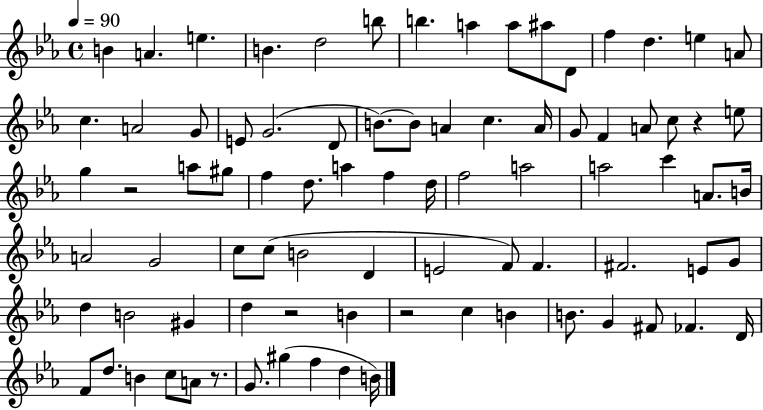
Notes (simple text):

B4/q A4/q. E5/q. B4/q. D5/h B5/e B5/q. A5/q A5/e A#5/e D4/e F5/q D5/q. E5/q A4/e C5/q. A4/h G4/e E4/e G4/h. D4/e B4/e. B4/e A4/q C5/q. A4/s G4/e F4/q A4/e C5/e R/q E5/e G5/q R/h A5/e G#5/e F5/q D5/e. A5/q F5/q D5/s F5/h A5/h A5/h C6/q A4/e. B4/s A4/h G4/h C5/e C5/e B4/h D4/q E4/h F4/e F4/q. F#4/h. E4/e G4/e D5/q B4/h G#4/q D5/q R/h B4/q R/h C5/q B4/q B4/e. G4/q F#4/e Fb4/q. D4/s F4/e D5/e. B4/q C5/e A4/e R/e. G4/e. G#5/q F5/q D5/q B4/s